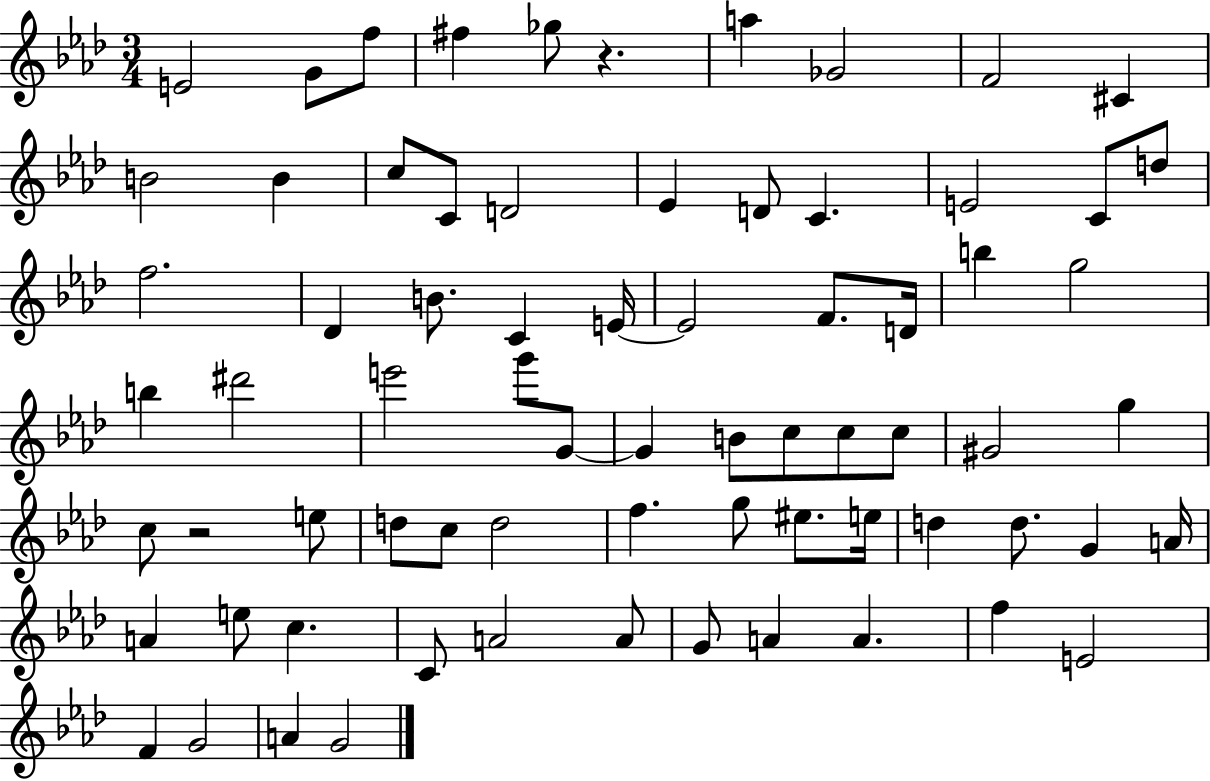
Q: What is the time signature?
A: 3/4